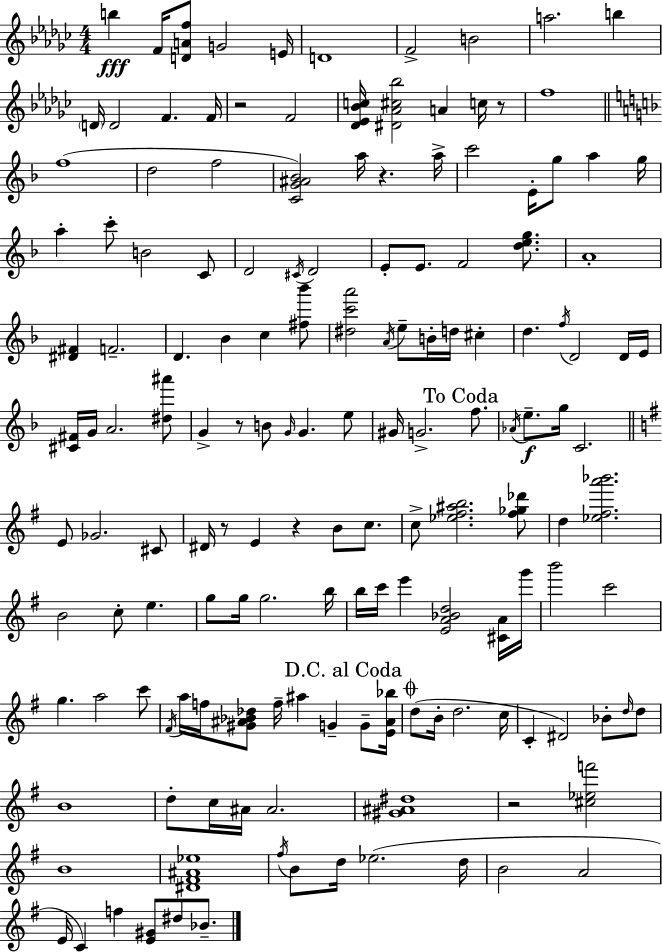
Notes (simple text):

B5/q F4/s [D4,A4,F5]/e G4/h E4/s D4/w F4/h B4/h A5/h. B5/q D4/s D4/h F4/q. F4/s R/h F4/h [Db4,Eb4,Bb4,C5]/s [D#4,Ab4,C#5,Bb5]/h A4/q C5/s R/e F5/w F5/w D5/h F5/h [C4,G4,A#4,Bb4]/h A5/s R/q. A5/s C6/h E4/s G5/e A5/q G5/s A5/q C6/e B4/h C4/e D4/h {C#4/s} D4/h E4/e E4/e. F4/h [D5,E5,G5]/e. A4/w [D#4,F#4]/q F4/h. D4/q. Bb4/q C5/q [F#5,Bb6]/e [D#5,C6,A6]/h {A4/s} E5/e B4/s D5/s C#5/q D5/q. {F5/s} D4/h D4/s E4/s [C#4,F#4]/s G4/s A4/h. [D#5,A#6]/e G4/q R/e B4/e {G4/s} G4/q. E5/e G#4/s G4/h. F5/e. {Ab4/s} E5/e. G5/s C4/h. E4/e Gb4/h. C#4/e D#4/s R/e E4/q R/q B4/e C5/e. C5/e [Eb5,F#5,A#5,B5]/h. [F#5,Gb5,Db6]/e D5/q [Eb5,F#5,A6,Bb6]/h. B4/h C5/e E5/q. G5/e G5/s G5/h. B5/s B5/s C6/s E6/q [E4,A4,Bb4,D5]/h [C#4,A4]/s G6/s B6/h C6/h G5/q. A5/h C6/e {F#4/s} A5/s F5/s [G#4,A#4,Bb4,Db5]/e F5/s A#5/q G4/q G4/e [E4,A#4,Bb5]/s D5/e B4/s D5/h. C5/s C4/q D#4/h Bb4/e {D5/s} D5/e B4/w D5/e C5/s A#4/s A#4/h. [G#4,A#4,D#5]/w R/h [C#5,Eb5,F6]/h B4/w [D#4,F#4,A#4,Eb5]/w {F#5/s} B4/e D5/s Eb5/h. D5/s B4/h A4/h E4/s C4/q F5/q [E4,G#4]/e D#5/e Bb4/e.